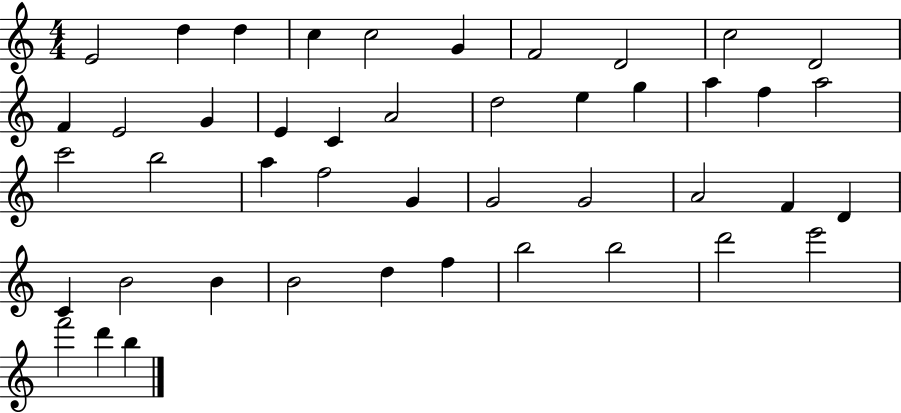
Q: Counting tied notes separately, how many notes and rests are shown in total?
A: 45